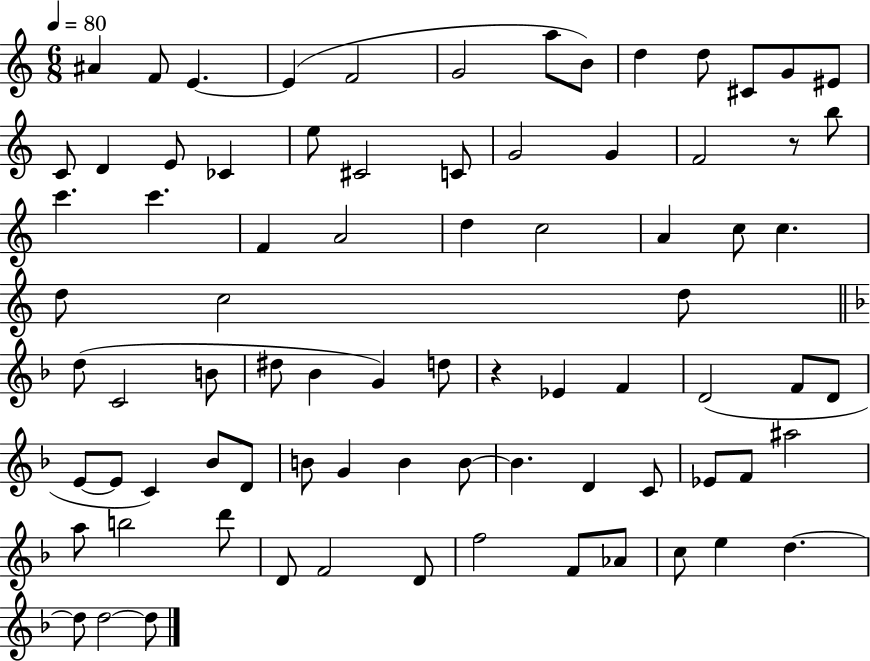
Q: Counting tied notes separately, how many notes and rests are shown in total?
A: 80